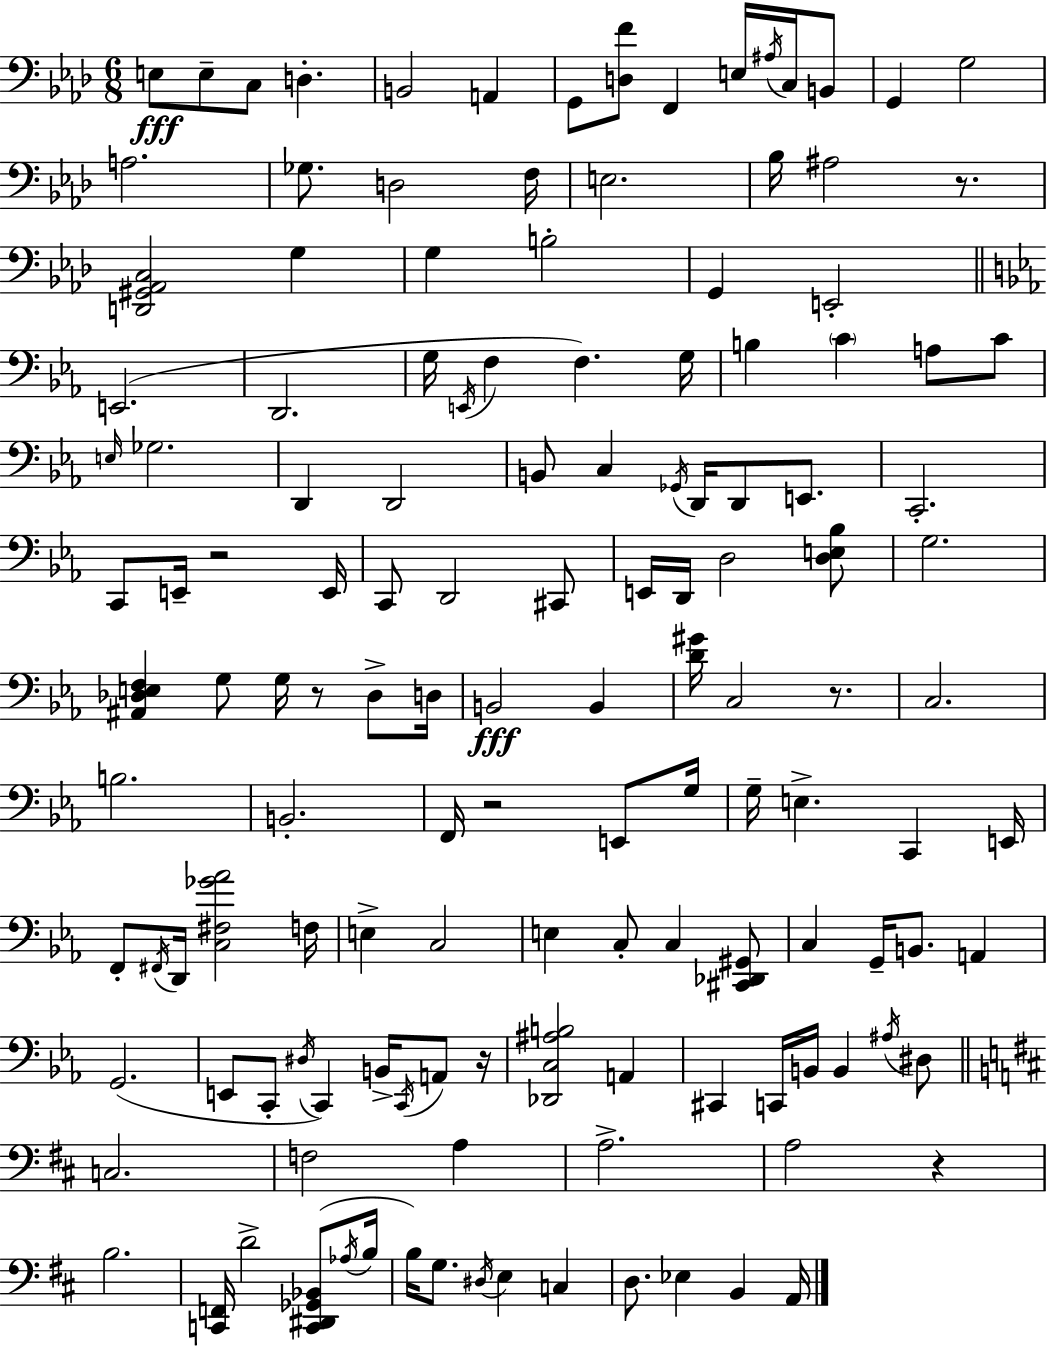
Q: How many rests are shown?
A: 7